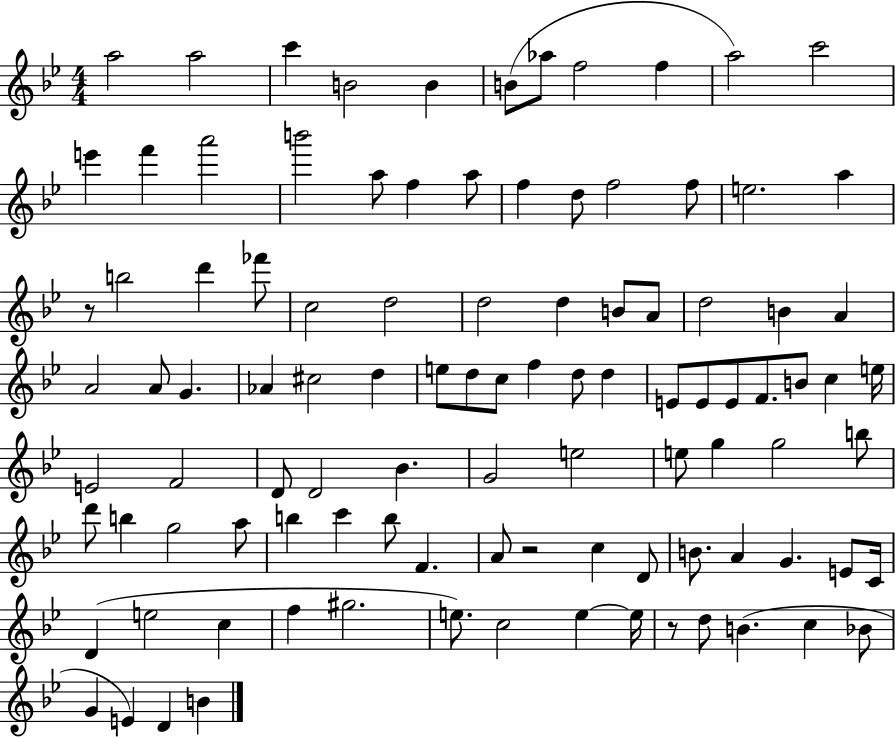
A5/h A5/h C6/q B4/h B4/q B4/e Ab5/e F5/h F5/q A5/h C6/h E6/q F6/q A6/h B6/h A5/e F5/q A5/e F5/q D5/e F5/h F5/e E5/h. A5/q R/e B5/h D6/q Fb6/e C5/h D5/h D5/h D5/q B4/e A4/e D5/h B4/q A4/q A4/h A4/e G4/q. Ab4/q C#5/h D5/q E5/e D5/e C5/e F5/q D5/e D5/q E4/e E4/e E4/e F4/e. B4/e C5/q E5/s E4/h F4/h D4/e D4/h Bb4/q. G4/h E5/h E5/e G5/q G5/h B5/e D6/e B5/q G5/h A5/e B5/q C6/q B5/e F4/q. A4/e R/h C5/q D4/e B4/e. A4/q G4/q. E4/e C4/s D4/q E5/h C5/q F5/q G#5/h. E5/e. C5/h E5/q E5/s R/e D5/e B4/q. C5/q Bb4/e G4/q E4/q D4/q B4/q